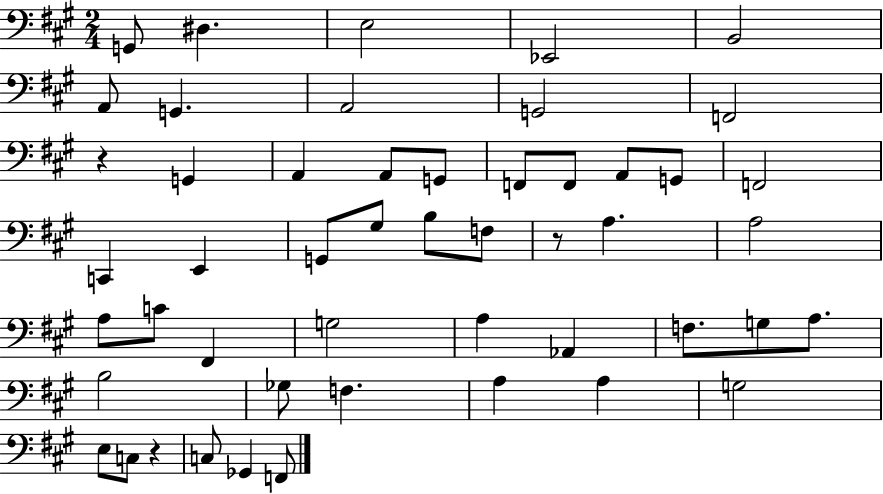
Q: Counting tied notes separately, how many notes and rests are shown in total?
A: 50